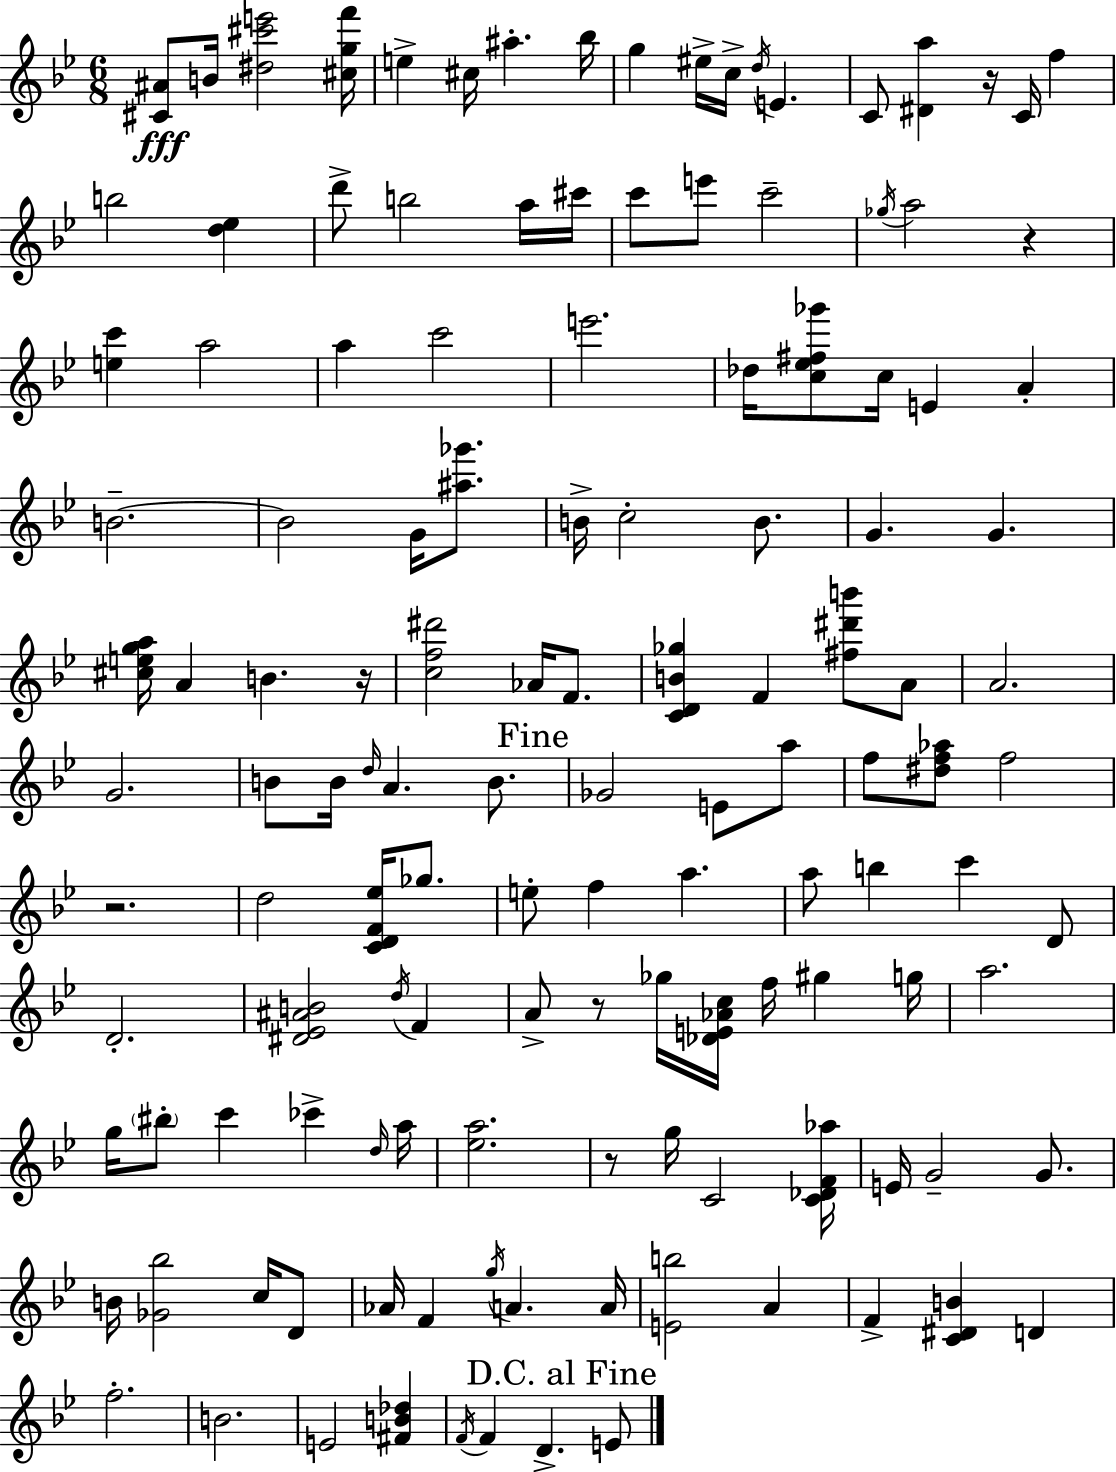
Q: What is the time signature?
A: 6/8